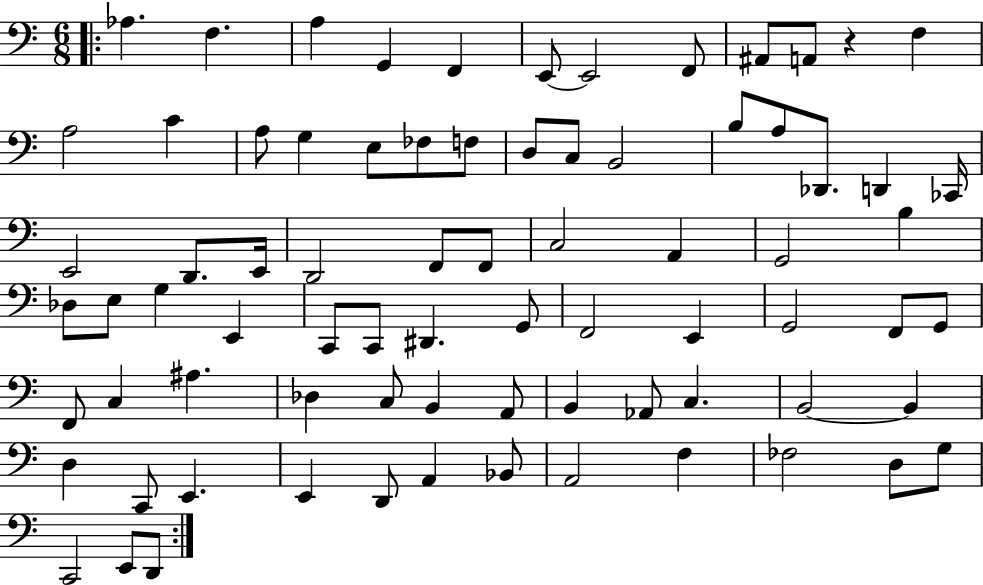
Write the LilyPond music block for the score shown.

{
  \clef bass
  \numericTimeSignature
  \time 6/8
  \key c \major
  \repeat volta 2 { \bar ".|:" aes4. f4. | a4 g,4 f,4 | e,8~ e,2 f,8 | ais,8 a,8 r4 f4 | \break a2 c'4 | a8 g4 e8 fes8 f8 | d8 c8 b,2 | b8 a8 des,8. d,4 ces,16 | \break e,2 d,8. e,16 | d,2 f,8 f,8 | c2 a,4 | g,2 b4 | \break des8 e8 g4 e,4 | c,8 c,8 dis,4. g,8 | f,2 e,4 | g,2 f,8 g,8 | \break f,8 c4 ais4. | des4 c8 b,4 a,8 | b,4 aes,8 c4. | b,2~ b,4 | \break d4 c,8 e,4. | e,4 d,8 a,4 bes,8 | a,2 f4 | fes2 d8 g8 | \break c,2 e,8 d,8 | }
}